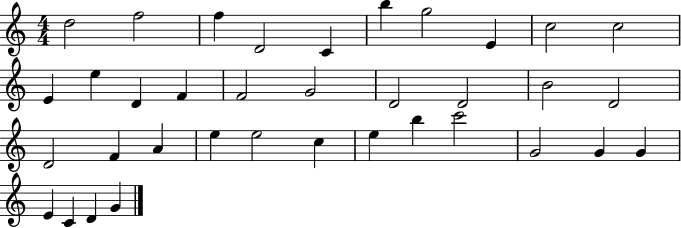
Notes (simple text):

D5/h F5/h F5/q D4/h C4/q B5/q G5/h E4/q C5/h C5/h E4/q E5/q D4/q F4/q F4/h G4/h D4/h D4/h B4/h D4/h D4/h F4/q A4/q E5/q E5/h C5/q E5/q B5/q C6/h G4/h G4/q G4/q E4/q C4/q D4/q G4/q